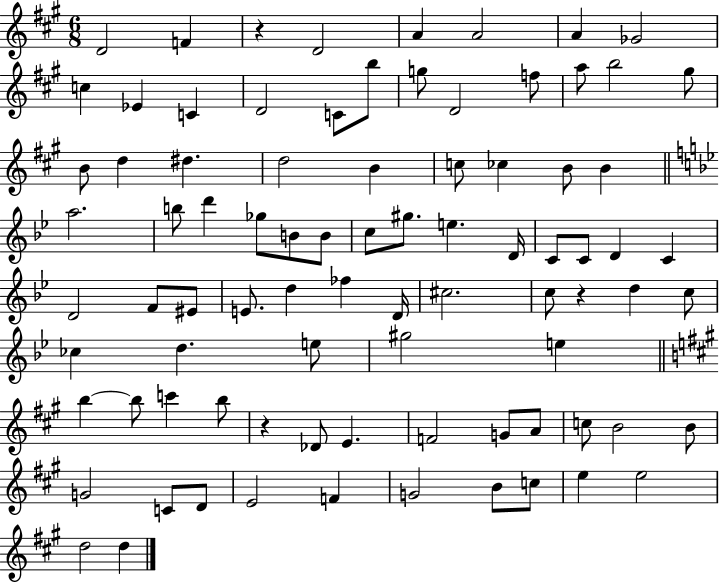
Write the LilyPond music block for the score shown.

{
  \clef treble
  \numericTimeSignature
  \time 6/8
  \key a \major
  d'2 f'4 | r4 d'2 | a'4 a'2 | a'4 ges'2 | \break c''4 ees'4 c'4 | d'2 c'8 b''8 | g''8 d'2 f''8 | a''8 b''2 gis''8 | \break b'8 d''4 dis''4. | d''2 b'4 | c''8 ces''4 b'8 b'4 | \bar "||" \break \key bes \major a''2. | b''8 d'''4 ges''8 b'8 b'8 | c''8 gis''8. e''4. d'16 | c'8 c'8 d'4 c'4 | \break d'2 f'8 eis'8 | e'8. d''4 fes''4 d'16 | cis''2. | c''8 r4 d''4 c''8 | \break ces''4 d''4. e''8 | gis''2 e''4 | \bar "||" \break \key a \major b''4~ b''8 c'''4 b''8 | r4 des'8 e'4. | f'2 g'8 a'8 | c''8 b'2 b'8 | \break g'2 c'8 d'8 | e'2 f'4 | g'2 b'8 c''8 | e''4 e''2 | \break d''2 d''4 | \bar "|."
}